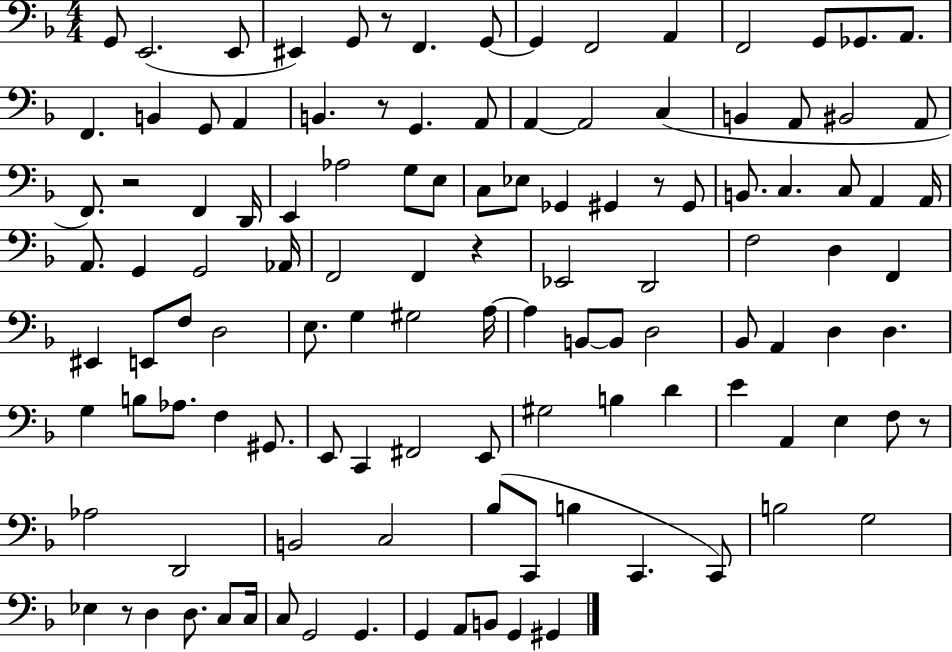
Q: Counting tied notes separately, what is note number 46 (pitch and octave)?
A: A2